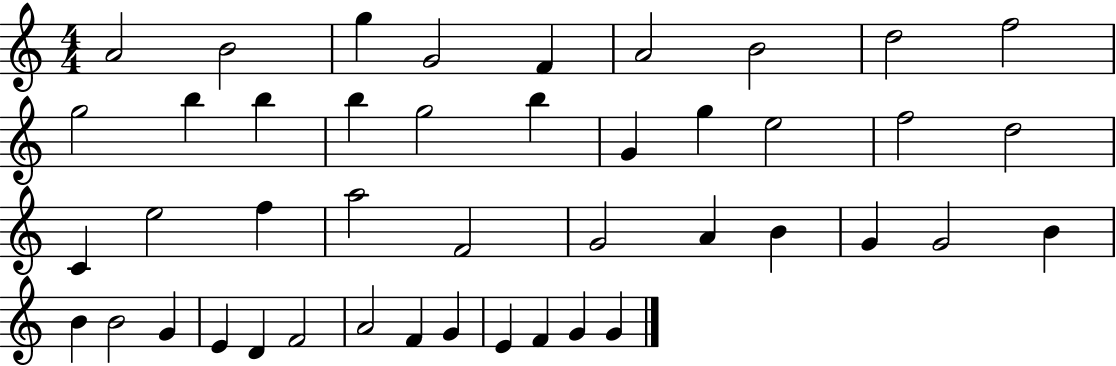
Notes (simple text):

A4/h B4/h G5/q G4/h F4/q A4/h B4/h D5/h F5/h G5/h B5/q B5/q B5/q G5/h B5/q G4/q G5/q E5/h F5/h D5/h C4/q E5/h F5/q A5/h F4/h G4/h A4/q B4/q G4/q G4/h B4/q B4/q B4/h G4/q E4/q D4/q F4/h A4/h F4/q G4/q E4/q F4/q G4/q G4/q